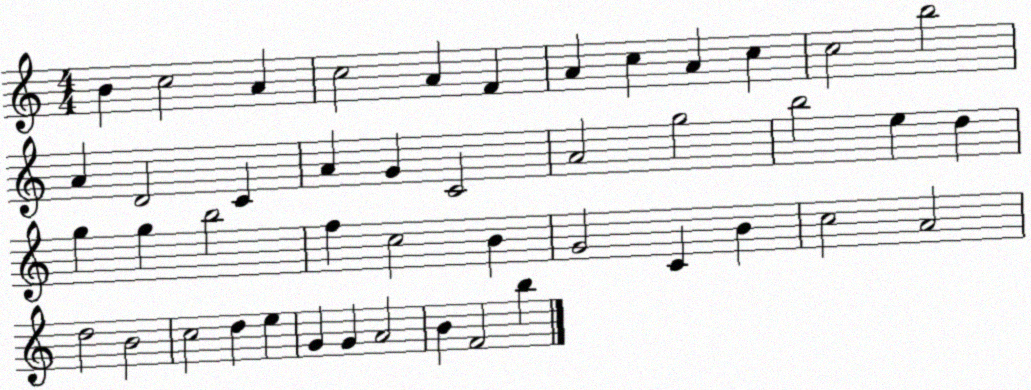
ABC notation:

X:1
T:
M:4/4
L:1/8
K:C
B2 c4 A2 | c4 A2 F2 | A2 c2 A2 c2 | c4 b4 |
A2 D4 C2 | A2 G2 C4 | A4 g4 | b4 e2 d2 |
g2 g2 b4 | f2 c4 B2 | G4 C2 B2 | c4 A4 |
d4 B4 | c4 d2 e2 | G2 G2 A4 | B2 F4 b2 |]